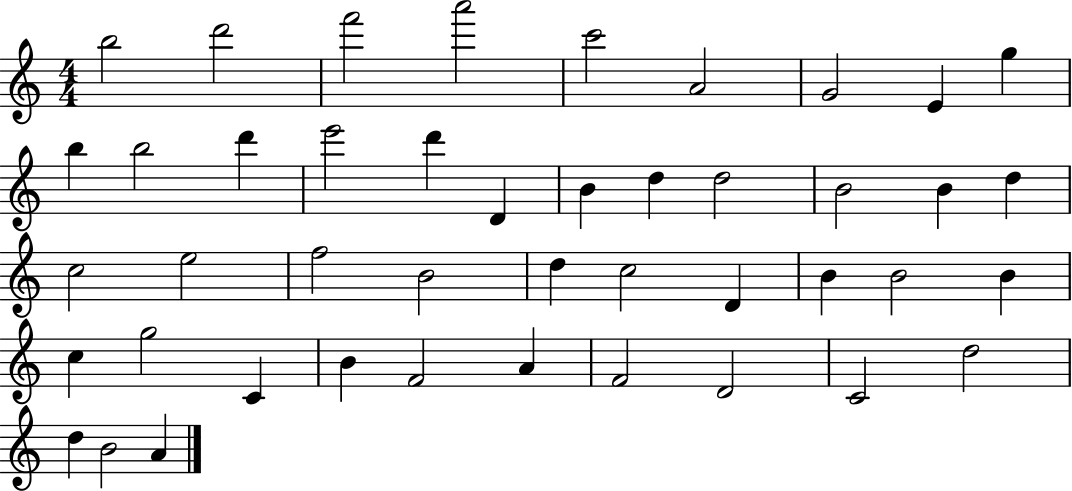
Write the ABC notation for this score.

X:1
T:
M:4/4
L:1/8
K:C
b4 d'4 | f'4 a'4 | c'4 A4 | G4 E2 g2 |
b2 b4 d'2 | e'4 d'2 D2 | B2 d2 d4 | B4 B2 d2 |
c4 e4 | f4 B4 | d2 c4 D2 | B2 B4 B2 |
c2 g4 C2 | B2 F4 A2 | F4 D4 | C4 d4 |
d2 B4 A2 |]